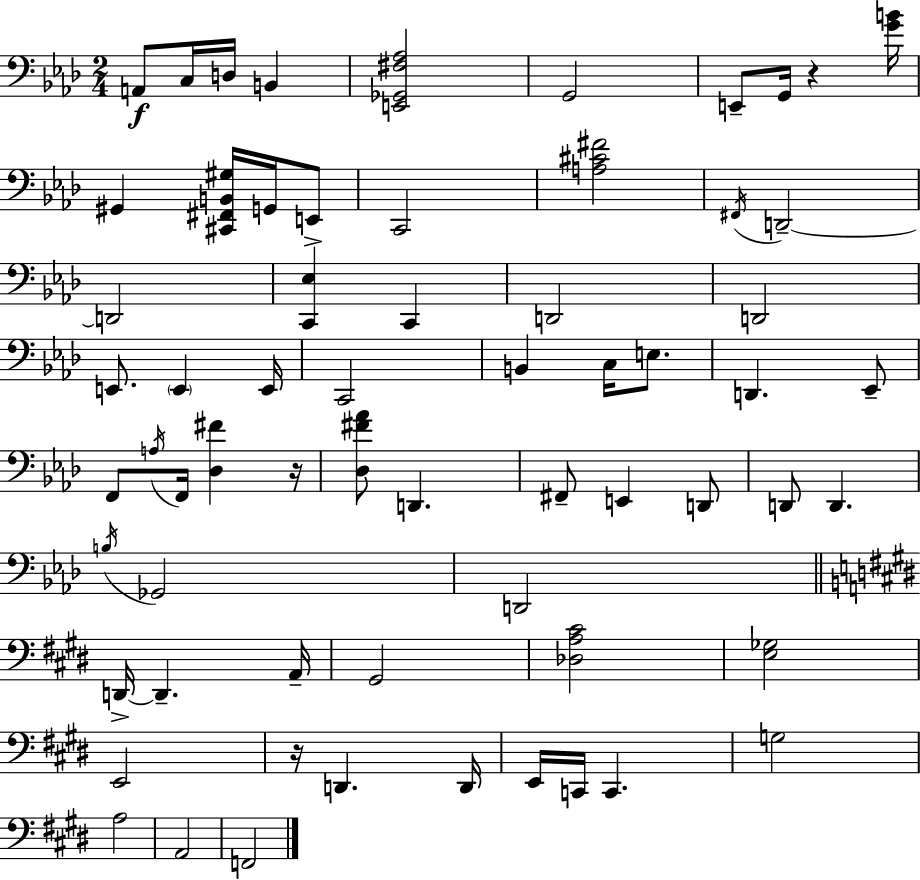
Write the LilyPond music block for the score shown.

{
  \clef bass
  \numericTimeSignature
  \time 2/4
  \key f \minor
  a,8\f c16 d16 b,4 | <e, ges, fis aes>2 | g,2 | e,8-- g,16 r4 <g' b'>16 | \break gis,4 <cis, fis, b, gis>16 g,16 e,8-> | c,2 | <a cis' fis'>2 | \acciaccatura { fis,16 } d,2--~ | \break d,2 | <c, ees>4 c,4 | d,2 | d,2 | \break e,8. \parenthesize e,4 e,16 | c,2 | b,4 c16 e8. | d,4. ees,8-- | \break f,8 \acciaccatura { a16 } f,16 <des fis'>4 r16 | <des fis' aes'>8 d,4. | fis,8-- e,4 d,8 | d,8 d,4. | \break \acciaccatura { b16 } ges,2 | d,2 | \bar "||" \break \key e \major d,16->~ d,4.-- a,16-- | gis,2 | <des a cis'>2 | <e ges>2 | \break e,2 | r16 d,4. d,16 | e,16 c,16 c,4. | g2 | \break a2 | a,2 | f,2 | \bar "|."
}